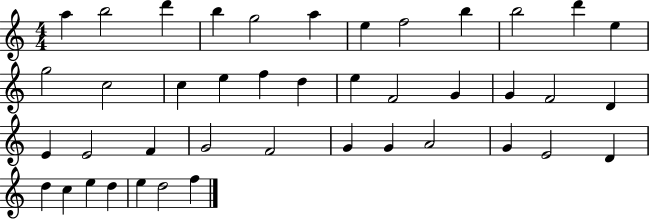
A5/q B5/h D6/q B5/q G5/h A5/q E5/q F5/h B5/q B5/h D6/q E5/q G5/h C5/h C5/q E5/q F5/q D5/q E5/q F4/h G4/q G4/q F4/h D4/q E4/q E4/h F4/q G4/h F4/h G4/q G4/q A4/h G4/q E4/h D4/q D5/q C5/q E5/q D5/q E5/q D5/h F5/q